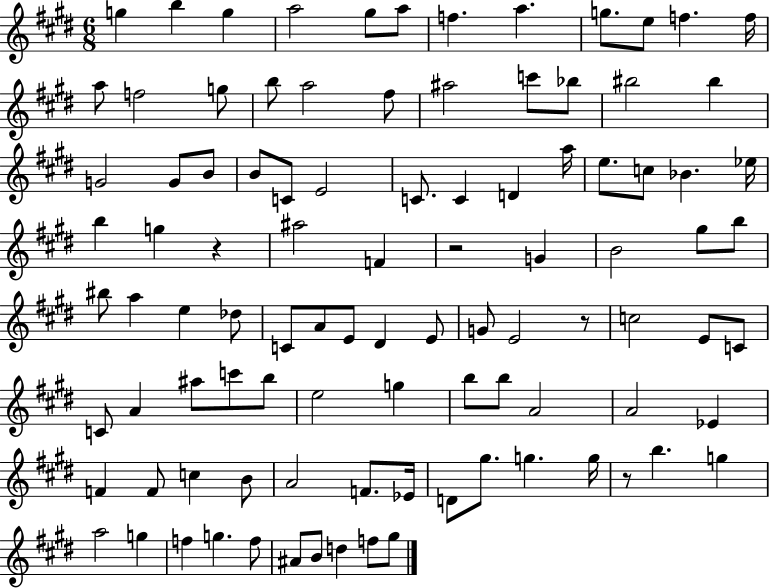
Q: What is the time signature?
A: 6/8